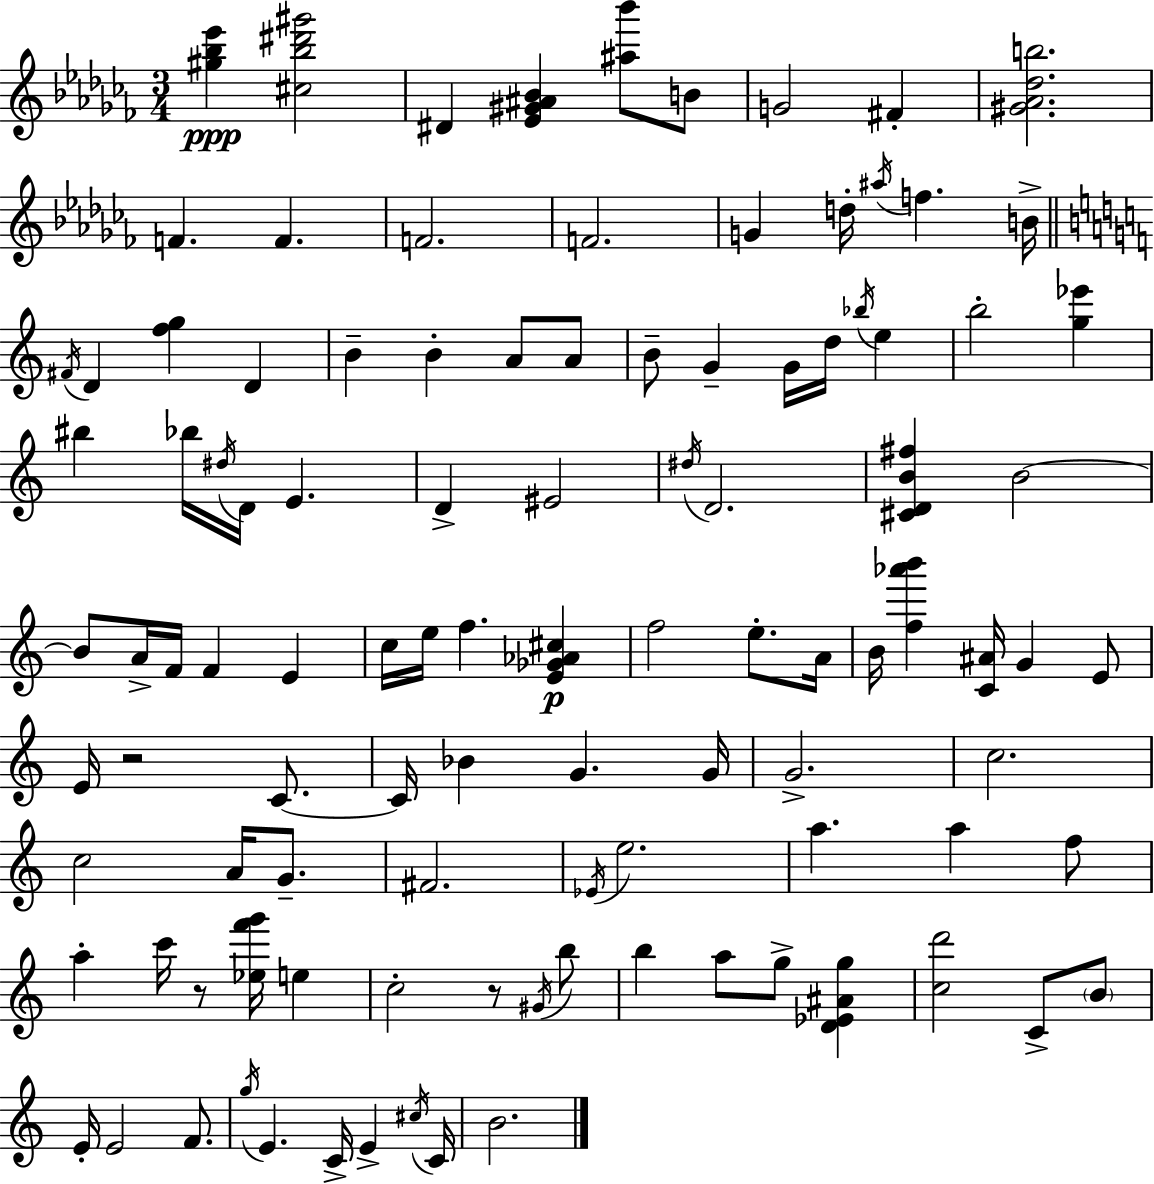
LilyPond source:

{
  \clef treble
  \numericTimeSignature
  \time 3/4
  \key aes \minor
  <gis'' bes'' ees'''>4\ppp <cis'' bes'' dis''' gis'''>2 | dis'4 <ees' gis' ais' bes'>4 <ais'' bes'''>8 b'8 | g'2 fis'4-. | <gis' aes' des'' b''>2. | \break f'4. f'4. | f'2. | f'2. | g'4 d''16-. \acciaccatura { ais''16 } f''4. b'16-> | \break \bar "||" \break \key c \major \acciaccatura { fis'16 } d'4 <f'' g''>4 d'4 | b'4-- b'4-. a'8 a'8 | b'8-- g'4-- g'16 d''16 \acciaccatura { bes''16 } e''4 | b''2-. <g'' ees'''>4 | \break bis''4 bes''16 \acciaccatura { dis''16 } d'16 e'4. | d'4-> eis'2 | \acciaccatura { dis''16 } d'2. | <cis' d' b' fis''>4 b'2~ | \break b'8 a'16-> f'16 f'4 e'4 | c''16 e''16 f''4. <e' ges' aes' cis''>4\p | f''2 e''8.-. a'16 | b'16 <f'' aes''' b'''>4 <c' ais'>16 g'4 e'8 | \break e'16 r2 c'8.~ | c'16 bes'4 g'4. g'16 | g'2.-> | c''2. | \break c''2 a'16 g'8.-- | fis'2. | \acciaccatura { ees'16 } e''2. | a''4. a''4 f''8 | \break a''4-. c'''16 r8 <ees'' f''' g'''>16 e''4 | c''2-. r8 \acciaccatura { gis'16 } b''8 | b''4 a''8 g''8-> <d' ees' ais' g''>4 | <c'' d'''>2 c'8-> \parenthesize b'8 | \break e'16-. e'2 f'8. | \acciaccatura { g''16 } e'4. c'16-> e'4-> \acciaccatura { cis''16 } c'16 | b'2. | \bar "|."
}